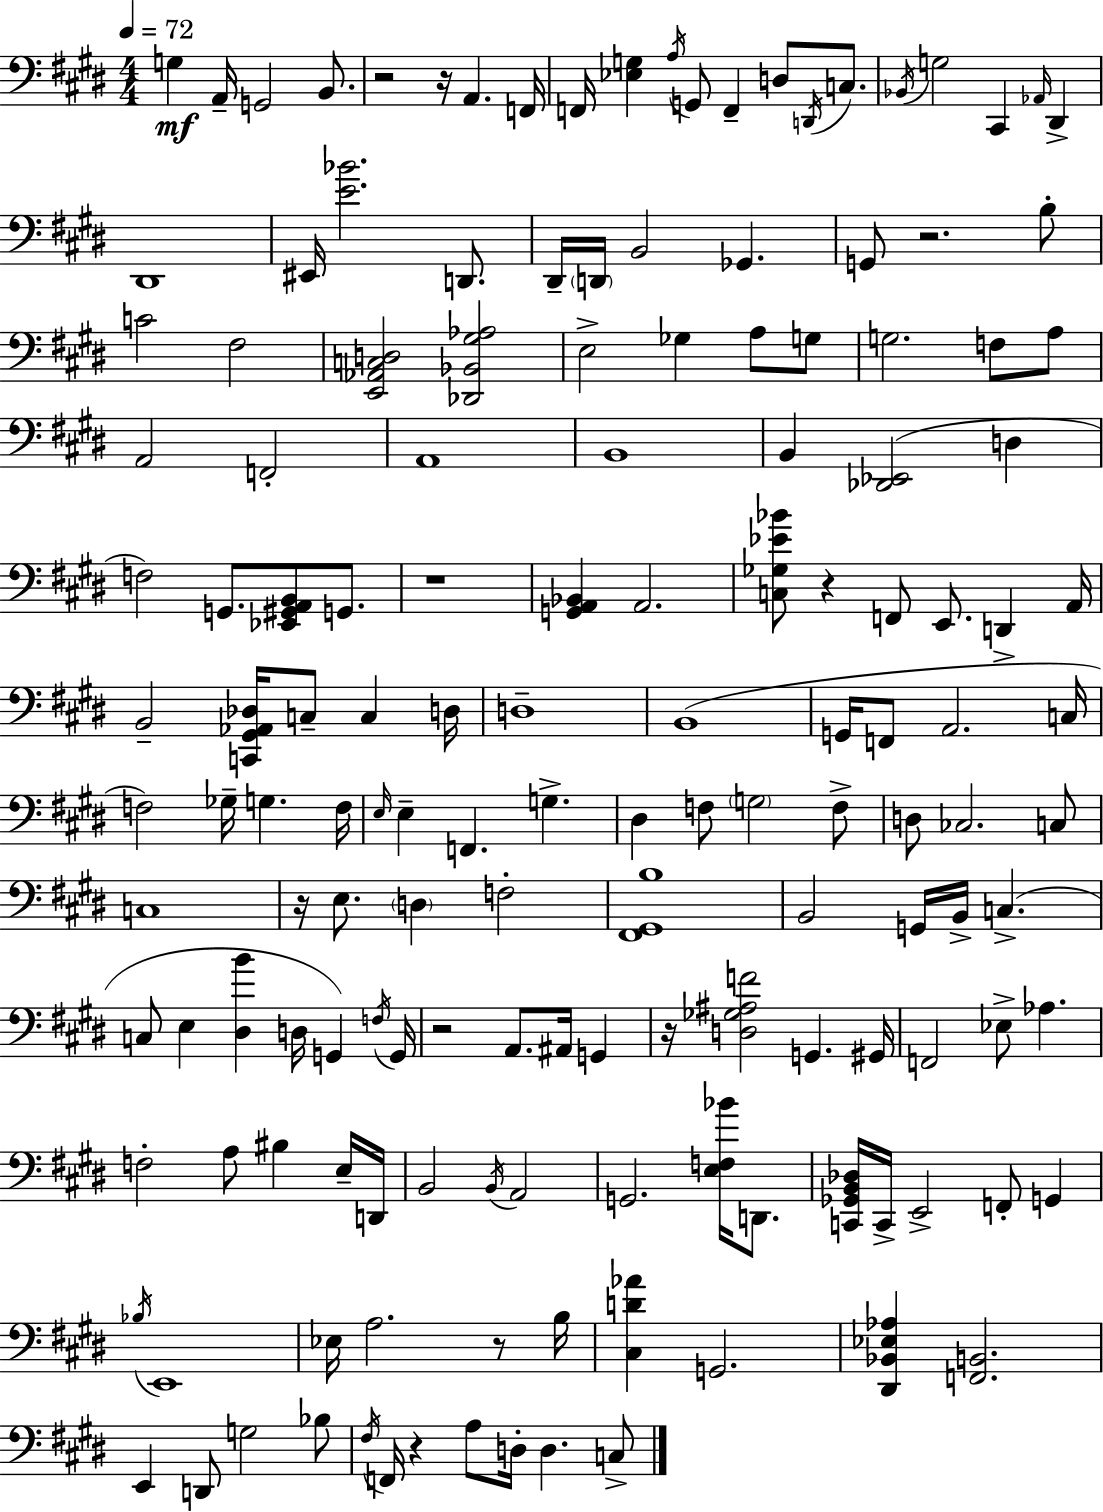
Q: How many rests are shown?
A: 10